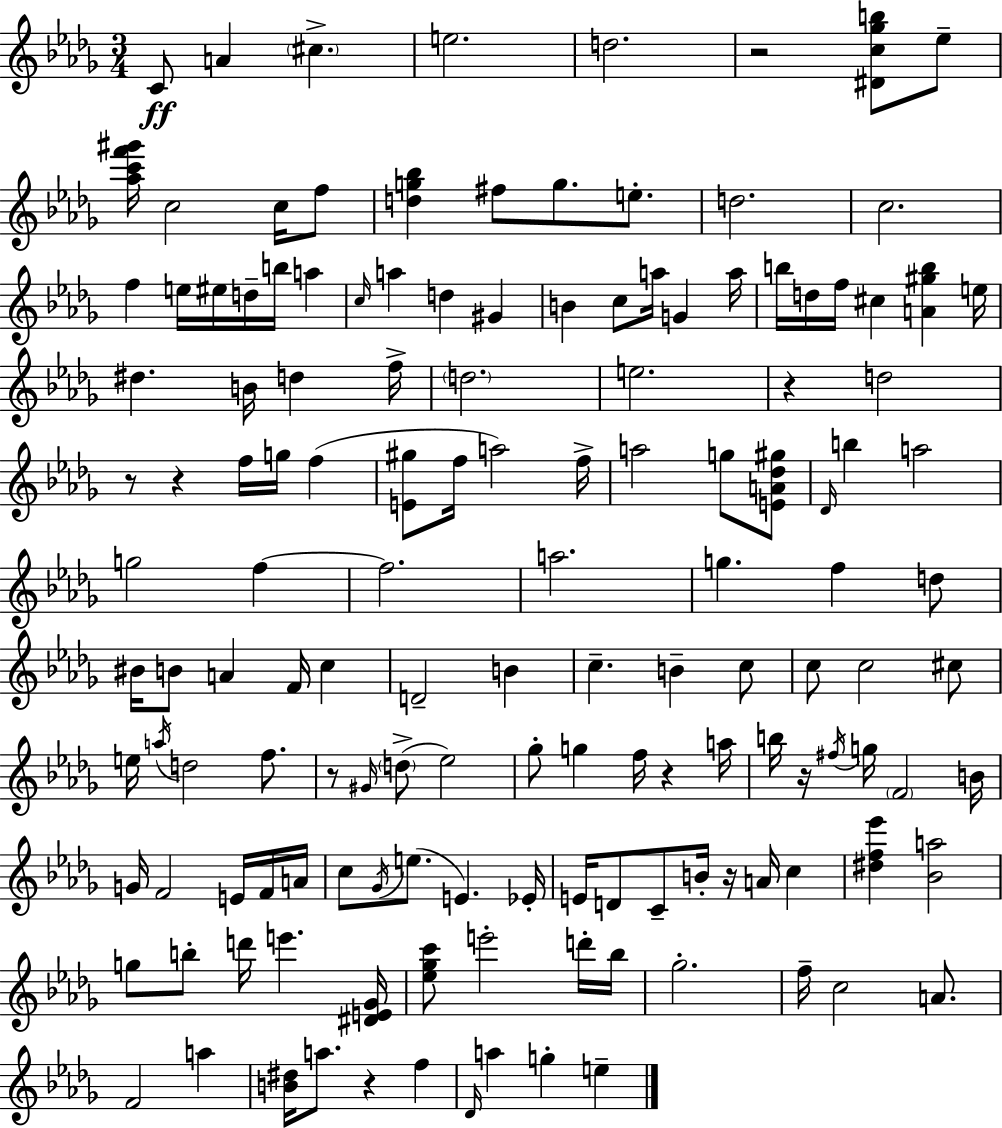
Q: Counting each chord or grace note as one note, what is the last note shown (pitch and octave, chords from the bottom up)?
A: E5